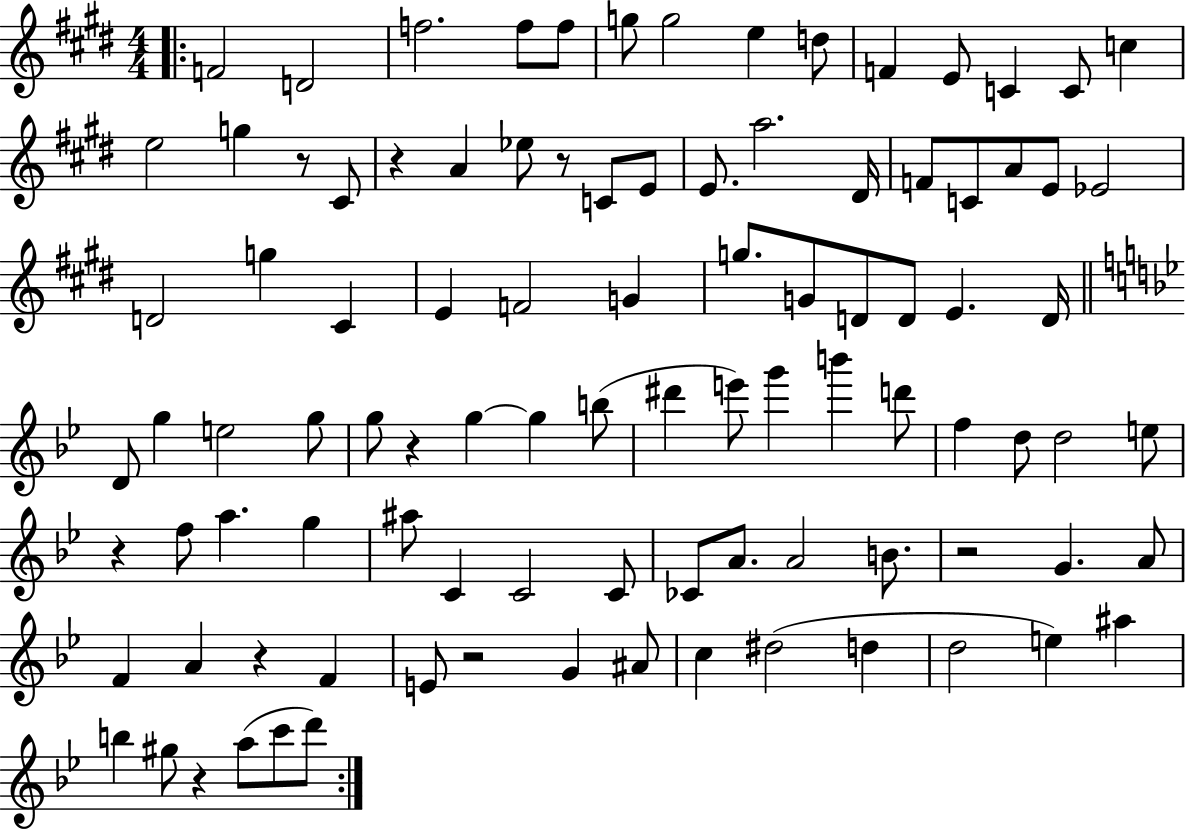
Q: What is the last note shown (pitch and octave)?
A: D6